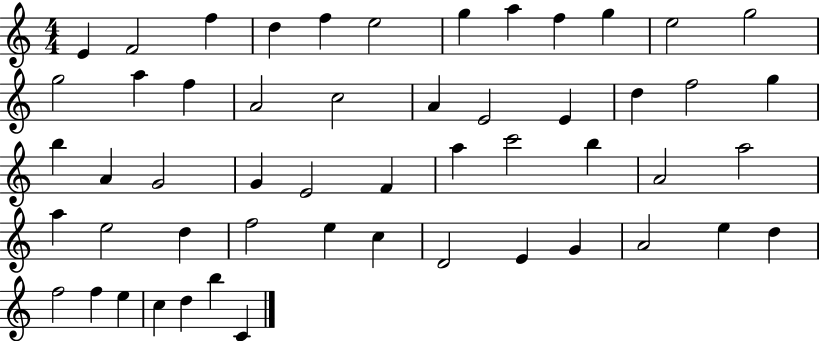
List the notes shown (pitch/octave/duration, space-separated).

E4/q F4/h F5/q D5/q F5/q E5/h G5/q A5/q F5/q G5/q E5/h G5/h G5/h A5/q F5/q A4/h C5/h A4/q E4/h E4/q D5/q F5/h G5/q B5/q A4/q G4/h G4/q E4/h F4/q A5/q C6/h B5/q A4/h A5/h A5/q E5/h D5/q F5/h E5/q C5/q D4/h E4/q G4/q A4/h E5/q D5/q F5/h F5/q E5/q C5/q D5/q B5/q C4/q